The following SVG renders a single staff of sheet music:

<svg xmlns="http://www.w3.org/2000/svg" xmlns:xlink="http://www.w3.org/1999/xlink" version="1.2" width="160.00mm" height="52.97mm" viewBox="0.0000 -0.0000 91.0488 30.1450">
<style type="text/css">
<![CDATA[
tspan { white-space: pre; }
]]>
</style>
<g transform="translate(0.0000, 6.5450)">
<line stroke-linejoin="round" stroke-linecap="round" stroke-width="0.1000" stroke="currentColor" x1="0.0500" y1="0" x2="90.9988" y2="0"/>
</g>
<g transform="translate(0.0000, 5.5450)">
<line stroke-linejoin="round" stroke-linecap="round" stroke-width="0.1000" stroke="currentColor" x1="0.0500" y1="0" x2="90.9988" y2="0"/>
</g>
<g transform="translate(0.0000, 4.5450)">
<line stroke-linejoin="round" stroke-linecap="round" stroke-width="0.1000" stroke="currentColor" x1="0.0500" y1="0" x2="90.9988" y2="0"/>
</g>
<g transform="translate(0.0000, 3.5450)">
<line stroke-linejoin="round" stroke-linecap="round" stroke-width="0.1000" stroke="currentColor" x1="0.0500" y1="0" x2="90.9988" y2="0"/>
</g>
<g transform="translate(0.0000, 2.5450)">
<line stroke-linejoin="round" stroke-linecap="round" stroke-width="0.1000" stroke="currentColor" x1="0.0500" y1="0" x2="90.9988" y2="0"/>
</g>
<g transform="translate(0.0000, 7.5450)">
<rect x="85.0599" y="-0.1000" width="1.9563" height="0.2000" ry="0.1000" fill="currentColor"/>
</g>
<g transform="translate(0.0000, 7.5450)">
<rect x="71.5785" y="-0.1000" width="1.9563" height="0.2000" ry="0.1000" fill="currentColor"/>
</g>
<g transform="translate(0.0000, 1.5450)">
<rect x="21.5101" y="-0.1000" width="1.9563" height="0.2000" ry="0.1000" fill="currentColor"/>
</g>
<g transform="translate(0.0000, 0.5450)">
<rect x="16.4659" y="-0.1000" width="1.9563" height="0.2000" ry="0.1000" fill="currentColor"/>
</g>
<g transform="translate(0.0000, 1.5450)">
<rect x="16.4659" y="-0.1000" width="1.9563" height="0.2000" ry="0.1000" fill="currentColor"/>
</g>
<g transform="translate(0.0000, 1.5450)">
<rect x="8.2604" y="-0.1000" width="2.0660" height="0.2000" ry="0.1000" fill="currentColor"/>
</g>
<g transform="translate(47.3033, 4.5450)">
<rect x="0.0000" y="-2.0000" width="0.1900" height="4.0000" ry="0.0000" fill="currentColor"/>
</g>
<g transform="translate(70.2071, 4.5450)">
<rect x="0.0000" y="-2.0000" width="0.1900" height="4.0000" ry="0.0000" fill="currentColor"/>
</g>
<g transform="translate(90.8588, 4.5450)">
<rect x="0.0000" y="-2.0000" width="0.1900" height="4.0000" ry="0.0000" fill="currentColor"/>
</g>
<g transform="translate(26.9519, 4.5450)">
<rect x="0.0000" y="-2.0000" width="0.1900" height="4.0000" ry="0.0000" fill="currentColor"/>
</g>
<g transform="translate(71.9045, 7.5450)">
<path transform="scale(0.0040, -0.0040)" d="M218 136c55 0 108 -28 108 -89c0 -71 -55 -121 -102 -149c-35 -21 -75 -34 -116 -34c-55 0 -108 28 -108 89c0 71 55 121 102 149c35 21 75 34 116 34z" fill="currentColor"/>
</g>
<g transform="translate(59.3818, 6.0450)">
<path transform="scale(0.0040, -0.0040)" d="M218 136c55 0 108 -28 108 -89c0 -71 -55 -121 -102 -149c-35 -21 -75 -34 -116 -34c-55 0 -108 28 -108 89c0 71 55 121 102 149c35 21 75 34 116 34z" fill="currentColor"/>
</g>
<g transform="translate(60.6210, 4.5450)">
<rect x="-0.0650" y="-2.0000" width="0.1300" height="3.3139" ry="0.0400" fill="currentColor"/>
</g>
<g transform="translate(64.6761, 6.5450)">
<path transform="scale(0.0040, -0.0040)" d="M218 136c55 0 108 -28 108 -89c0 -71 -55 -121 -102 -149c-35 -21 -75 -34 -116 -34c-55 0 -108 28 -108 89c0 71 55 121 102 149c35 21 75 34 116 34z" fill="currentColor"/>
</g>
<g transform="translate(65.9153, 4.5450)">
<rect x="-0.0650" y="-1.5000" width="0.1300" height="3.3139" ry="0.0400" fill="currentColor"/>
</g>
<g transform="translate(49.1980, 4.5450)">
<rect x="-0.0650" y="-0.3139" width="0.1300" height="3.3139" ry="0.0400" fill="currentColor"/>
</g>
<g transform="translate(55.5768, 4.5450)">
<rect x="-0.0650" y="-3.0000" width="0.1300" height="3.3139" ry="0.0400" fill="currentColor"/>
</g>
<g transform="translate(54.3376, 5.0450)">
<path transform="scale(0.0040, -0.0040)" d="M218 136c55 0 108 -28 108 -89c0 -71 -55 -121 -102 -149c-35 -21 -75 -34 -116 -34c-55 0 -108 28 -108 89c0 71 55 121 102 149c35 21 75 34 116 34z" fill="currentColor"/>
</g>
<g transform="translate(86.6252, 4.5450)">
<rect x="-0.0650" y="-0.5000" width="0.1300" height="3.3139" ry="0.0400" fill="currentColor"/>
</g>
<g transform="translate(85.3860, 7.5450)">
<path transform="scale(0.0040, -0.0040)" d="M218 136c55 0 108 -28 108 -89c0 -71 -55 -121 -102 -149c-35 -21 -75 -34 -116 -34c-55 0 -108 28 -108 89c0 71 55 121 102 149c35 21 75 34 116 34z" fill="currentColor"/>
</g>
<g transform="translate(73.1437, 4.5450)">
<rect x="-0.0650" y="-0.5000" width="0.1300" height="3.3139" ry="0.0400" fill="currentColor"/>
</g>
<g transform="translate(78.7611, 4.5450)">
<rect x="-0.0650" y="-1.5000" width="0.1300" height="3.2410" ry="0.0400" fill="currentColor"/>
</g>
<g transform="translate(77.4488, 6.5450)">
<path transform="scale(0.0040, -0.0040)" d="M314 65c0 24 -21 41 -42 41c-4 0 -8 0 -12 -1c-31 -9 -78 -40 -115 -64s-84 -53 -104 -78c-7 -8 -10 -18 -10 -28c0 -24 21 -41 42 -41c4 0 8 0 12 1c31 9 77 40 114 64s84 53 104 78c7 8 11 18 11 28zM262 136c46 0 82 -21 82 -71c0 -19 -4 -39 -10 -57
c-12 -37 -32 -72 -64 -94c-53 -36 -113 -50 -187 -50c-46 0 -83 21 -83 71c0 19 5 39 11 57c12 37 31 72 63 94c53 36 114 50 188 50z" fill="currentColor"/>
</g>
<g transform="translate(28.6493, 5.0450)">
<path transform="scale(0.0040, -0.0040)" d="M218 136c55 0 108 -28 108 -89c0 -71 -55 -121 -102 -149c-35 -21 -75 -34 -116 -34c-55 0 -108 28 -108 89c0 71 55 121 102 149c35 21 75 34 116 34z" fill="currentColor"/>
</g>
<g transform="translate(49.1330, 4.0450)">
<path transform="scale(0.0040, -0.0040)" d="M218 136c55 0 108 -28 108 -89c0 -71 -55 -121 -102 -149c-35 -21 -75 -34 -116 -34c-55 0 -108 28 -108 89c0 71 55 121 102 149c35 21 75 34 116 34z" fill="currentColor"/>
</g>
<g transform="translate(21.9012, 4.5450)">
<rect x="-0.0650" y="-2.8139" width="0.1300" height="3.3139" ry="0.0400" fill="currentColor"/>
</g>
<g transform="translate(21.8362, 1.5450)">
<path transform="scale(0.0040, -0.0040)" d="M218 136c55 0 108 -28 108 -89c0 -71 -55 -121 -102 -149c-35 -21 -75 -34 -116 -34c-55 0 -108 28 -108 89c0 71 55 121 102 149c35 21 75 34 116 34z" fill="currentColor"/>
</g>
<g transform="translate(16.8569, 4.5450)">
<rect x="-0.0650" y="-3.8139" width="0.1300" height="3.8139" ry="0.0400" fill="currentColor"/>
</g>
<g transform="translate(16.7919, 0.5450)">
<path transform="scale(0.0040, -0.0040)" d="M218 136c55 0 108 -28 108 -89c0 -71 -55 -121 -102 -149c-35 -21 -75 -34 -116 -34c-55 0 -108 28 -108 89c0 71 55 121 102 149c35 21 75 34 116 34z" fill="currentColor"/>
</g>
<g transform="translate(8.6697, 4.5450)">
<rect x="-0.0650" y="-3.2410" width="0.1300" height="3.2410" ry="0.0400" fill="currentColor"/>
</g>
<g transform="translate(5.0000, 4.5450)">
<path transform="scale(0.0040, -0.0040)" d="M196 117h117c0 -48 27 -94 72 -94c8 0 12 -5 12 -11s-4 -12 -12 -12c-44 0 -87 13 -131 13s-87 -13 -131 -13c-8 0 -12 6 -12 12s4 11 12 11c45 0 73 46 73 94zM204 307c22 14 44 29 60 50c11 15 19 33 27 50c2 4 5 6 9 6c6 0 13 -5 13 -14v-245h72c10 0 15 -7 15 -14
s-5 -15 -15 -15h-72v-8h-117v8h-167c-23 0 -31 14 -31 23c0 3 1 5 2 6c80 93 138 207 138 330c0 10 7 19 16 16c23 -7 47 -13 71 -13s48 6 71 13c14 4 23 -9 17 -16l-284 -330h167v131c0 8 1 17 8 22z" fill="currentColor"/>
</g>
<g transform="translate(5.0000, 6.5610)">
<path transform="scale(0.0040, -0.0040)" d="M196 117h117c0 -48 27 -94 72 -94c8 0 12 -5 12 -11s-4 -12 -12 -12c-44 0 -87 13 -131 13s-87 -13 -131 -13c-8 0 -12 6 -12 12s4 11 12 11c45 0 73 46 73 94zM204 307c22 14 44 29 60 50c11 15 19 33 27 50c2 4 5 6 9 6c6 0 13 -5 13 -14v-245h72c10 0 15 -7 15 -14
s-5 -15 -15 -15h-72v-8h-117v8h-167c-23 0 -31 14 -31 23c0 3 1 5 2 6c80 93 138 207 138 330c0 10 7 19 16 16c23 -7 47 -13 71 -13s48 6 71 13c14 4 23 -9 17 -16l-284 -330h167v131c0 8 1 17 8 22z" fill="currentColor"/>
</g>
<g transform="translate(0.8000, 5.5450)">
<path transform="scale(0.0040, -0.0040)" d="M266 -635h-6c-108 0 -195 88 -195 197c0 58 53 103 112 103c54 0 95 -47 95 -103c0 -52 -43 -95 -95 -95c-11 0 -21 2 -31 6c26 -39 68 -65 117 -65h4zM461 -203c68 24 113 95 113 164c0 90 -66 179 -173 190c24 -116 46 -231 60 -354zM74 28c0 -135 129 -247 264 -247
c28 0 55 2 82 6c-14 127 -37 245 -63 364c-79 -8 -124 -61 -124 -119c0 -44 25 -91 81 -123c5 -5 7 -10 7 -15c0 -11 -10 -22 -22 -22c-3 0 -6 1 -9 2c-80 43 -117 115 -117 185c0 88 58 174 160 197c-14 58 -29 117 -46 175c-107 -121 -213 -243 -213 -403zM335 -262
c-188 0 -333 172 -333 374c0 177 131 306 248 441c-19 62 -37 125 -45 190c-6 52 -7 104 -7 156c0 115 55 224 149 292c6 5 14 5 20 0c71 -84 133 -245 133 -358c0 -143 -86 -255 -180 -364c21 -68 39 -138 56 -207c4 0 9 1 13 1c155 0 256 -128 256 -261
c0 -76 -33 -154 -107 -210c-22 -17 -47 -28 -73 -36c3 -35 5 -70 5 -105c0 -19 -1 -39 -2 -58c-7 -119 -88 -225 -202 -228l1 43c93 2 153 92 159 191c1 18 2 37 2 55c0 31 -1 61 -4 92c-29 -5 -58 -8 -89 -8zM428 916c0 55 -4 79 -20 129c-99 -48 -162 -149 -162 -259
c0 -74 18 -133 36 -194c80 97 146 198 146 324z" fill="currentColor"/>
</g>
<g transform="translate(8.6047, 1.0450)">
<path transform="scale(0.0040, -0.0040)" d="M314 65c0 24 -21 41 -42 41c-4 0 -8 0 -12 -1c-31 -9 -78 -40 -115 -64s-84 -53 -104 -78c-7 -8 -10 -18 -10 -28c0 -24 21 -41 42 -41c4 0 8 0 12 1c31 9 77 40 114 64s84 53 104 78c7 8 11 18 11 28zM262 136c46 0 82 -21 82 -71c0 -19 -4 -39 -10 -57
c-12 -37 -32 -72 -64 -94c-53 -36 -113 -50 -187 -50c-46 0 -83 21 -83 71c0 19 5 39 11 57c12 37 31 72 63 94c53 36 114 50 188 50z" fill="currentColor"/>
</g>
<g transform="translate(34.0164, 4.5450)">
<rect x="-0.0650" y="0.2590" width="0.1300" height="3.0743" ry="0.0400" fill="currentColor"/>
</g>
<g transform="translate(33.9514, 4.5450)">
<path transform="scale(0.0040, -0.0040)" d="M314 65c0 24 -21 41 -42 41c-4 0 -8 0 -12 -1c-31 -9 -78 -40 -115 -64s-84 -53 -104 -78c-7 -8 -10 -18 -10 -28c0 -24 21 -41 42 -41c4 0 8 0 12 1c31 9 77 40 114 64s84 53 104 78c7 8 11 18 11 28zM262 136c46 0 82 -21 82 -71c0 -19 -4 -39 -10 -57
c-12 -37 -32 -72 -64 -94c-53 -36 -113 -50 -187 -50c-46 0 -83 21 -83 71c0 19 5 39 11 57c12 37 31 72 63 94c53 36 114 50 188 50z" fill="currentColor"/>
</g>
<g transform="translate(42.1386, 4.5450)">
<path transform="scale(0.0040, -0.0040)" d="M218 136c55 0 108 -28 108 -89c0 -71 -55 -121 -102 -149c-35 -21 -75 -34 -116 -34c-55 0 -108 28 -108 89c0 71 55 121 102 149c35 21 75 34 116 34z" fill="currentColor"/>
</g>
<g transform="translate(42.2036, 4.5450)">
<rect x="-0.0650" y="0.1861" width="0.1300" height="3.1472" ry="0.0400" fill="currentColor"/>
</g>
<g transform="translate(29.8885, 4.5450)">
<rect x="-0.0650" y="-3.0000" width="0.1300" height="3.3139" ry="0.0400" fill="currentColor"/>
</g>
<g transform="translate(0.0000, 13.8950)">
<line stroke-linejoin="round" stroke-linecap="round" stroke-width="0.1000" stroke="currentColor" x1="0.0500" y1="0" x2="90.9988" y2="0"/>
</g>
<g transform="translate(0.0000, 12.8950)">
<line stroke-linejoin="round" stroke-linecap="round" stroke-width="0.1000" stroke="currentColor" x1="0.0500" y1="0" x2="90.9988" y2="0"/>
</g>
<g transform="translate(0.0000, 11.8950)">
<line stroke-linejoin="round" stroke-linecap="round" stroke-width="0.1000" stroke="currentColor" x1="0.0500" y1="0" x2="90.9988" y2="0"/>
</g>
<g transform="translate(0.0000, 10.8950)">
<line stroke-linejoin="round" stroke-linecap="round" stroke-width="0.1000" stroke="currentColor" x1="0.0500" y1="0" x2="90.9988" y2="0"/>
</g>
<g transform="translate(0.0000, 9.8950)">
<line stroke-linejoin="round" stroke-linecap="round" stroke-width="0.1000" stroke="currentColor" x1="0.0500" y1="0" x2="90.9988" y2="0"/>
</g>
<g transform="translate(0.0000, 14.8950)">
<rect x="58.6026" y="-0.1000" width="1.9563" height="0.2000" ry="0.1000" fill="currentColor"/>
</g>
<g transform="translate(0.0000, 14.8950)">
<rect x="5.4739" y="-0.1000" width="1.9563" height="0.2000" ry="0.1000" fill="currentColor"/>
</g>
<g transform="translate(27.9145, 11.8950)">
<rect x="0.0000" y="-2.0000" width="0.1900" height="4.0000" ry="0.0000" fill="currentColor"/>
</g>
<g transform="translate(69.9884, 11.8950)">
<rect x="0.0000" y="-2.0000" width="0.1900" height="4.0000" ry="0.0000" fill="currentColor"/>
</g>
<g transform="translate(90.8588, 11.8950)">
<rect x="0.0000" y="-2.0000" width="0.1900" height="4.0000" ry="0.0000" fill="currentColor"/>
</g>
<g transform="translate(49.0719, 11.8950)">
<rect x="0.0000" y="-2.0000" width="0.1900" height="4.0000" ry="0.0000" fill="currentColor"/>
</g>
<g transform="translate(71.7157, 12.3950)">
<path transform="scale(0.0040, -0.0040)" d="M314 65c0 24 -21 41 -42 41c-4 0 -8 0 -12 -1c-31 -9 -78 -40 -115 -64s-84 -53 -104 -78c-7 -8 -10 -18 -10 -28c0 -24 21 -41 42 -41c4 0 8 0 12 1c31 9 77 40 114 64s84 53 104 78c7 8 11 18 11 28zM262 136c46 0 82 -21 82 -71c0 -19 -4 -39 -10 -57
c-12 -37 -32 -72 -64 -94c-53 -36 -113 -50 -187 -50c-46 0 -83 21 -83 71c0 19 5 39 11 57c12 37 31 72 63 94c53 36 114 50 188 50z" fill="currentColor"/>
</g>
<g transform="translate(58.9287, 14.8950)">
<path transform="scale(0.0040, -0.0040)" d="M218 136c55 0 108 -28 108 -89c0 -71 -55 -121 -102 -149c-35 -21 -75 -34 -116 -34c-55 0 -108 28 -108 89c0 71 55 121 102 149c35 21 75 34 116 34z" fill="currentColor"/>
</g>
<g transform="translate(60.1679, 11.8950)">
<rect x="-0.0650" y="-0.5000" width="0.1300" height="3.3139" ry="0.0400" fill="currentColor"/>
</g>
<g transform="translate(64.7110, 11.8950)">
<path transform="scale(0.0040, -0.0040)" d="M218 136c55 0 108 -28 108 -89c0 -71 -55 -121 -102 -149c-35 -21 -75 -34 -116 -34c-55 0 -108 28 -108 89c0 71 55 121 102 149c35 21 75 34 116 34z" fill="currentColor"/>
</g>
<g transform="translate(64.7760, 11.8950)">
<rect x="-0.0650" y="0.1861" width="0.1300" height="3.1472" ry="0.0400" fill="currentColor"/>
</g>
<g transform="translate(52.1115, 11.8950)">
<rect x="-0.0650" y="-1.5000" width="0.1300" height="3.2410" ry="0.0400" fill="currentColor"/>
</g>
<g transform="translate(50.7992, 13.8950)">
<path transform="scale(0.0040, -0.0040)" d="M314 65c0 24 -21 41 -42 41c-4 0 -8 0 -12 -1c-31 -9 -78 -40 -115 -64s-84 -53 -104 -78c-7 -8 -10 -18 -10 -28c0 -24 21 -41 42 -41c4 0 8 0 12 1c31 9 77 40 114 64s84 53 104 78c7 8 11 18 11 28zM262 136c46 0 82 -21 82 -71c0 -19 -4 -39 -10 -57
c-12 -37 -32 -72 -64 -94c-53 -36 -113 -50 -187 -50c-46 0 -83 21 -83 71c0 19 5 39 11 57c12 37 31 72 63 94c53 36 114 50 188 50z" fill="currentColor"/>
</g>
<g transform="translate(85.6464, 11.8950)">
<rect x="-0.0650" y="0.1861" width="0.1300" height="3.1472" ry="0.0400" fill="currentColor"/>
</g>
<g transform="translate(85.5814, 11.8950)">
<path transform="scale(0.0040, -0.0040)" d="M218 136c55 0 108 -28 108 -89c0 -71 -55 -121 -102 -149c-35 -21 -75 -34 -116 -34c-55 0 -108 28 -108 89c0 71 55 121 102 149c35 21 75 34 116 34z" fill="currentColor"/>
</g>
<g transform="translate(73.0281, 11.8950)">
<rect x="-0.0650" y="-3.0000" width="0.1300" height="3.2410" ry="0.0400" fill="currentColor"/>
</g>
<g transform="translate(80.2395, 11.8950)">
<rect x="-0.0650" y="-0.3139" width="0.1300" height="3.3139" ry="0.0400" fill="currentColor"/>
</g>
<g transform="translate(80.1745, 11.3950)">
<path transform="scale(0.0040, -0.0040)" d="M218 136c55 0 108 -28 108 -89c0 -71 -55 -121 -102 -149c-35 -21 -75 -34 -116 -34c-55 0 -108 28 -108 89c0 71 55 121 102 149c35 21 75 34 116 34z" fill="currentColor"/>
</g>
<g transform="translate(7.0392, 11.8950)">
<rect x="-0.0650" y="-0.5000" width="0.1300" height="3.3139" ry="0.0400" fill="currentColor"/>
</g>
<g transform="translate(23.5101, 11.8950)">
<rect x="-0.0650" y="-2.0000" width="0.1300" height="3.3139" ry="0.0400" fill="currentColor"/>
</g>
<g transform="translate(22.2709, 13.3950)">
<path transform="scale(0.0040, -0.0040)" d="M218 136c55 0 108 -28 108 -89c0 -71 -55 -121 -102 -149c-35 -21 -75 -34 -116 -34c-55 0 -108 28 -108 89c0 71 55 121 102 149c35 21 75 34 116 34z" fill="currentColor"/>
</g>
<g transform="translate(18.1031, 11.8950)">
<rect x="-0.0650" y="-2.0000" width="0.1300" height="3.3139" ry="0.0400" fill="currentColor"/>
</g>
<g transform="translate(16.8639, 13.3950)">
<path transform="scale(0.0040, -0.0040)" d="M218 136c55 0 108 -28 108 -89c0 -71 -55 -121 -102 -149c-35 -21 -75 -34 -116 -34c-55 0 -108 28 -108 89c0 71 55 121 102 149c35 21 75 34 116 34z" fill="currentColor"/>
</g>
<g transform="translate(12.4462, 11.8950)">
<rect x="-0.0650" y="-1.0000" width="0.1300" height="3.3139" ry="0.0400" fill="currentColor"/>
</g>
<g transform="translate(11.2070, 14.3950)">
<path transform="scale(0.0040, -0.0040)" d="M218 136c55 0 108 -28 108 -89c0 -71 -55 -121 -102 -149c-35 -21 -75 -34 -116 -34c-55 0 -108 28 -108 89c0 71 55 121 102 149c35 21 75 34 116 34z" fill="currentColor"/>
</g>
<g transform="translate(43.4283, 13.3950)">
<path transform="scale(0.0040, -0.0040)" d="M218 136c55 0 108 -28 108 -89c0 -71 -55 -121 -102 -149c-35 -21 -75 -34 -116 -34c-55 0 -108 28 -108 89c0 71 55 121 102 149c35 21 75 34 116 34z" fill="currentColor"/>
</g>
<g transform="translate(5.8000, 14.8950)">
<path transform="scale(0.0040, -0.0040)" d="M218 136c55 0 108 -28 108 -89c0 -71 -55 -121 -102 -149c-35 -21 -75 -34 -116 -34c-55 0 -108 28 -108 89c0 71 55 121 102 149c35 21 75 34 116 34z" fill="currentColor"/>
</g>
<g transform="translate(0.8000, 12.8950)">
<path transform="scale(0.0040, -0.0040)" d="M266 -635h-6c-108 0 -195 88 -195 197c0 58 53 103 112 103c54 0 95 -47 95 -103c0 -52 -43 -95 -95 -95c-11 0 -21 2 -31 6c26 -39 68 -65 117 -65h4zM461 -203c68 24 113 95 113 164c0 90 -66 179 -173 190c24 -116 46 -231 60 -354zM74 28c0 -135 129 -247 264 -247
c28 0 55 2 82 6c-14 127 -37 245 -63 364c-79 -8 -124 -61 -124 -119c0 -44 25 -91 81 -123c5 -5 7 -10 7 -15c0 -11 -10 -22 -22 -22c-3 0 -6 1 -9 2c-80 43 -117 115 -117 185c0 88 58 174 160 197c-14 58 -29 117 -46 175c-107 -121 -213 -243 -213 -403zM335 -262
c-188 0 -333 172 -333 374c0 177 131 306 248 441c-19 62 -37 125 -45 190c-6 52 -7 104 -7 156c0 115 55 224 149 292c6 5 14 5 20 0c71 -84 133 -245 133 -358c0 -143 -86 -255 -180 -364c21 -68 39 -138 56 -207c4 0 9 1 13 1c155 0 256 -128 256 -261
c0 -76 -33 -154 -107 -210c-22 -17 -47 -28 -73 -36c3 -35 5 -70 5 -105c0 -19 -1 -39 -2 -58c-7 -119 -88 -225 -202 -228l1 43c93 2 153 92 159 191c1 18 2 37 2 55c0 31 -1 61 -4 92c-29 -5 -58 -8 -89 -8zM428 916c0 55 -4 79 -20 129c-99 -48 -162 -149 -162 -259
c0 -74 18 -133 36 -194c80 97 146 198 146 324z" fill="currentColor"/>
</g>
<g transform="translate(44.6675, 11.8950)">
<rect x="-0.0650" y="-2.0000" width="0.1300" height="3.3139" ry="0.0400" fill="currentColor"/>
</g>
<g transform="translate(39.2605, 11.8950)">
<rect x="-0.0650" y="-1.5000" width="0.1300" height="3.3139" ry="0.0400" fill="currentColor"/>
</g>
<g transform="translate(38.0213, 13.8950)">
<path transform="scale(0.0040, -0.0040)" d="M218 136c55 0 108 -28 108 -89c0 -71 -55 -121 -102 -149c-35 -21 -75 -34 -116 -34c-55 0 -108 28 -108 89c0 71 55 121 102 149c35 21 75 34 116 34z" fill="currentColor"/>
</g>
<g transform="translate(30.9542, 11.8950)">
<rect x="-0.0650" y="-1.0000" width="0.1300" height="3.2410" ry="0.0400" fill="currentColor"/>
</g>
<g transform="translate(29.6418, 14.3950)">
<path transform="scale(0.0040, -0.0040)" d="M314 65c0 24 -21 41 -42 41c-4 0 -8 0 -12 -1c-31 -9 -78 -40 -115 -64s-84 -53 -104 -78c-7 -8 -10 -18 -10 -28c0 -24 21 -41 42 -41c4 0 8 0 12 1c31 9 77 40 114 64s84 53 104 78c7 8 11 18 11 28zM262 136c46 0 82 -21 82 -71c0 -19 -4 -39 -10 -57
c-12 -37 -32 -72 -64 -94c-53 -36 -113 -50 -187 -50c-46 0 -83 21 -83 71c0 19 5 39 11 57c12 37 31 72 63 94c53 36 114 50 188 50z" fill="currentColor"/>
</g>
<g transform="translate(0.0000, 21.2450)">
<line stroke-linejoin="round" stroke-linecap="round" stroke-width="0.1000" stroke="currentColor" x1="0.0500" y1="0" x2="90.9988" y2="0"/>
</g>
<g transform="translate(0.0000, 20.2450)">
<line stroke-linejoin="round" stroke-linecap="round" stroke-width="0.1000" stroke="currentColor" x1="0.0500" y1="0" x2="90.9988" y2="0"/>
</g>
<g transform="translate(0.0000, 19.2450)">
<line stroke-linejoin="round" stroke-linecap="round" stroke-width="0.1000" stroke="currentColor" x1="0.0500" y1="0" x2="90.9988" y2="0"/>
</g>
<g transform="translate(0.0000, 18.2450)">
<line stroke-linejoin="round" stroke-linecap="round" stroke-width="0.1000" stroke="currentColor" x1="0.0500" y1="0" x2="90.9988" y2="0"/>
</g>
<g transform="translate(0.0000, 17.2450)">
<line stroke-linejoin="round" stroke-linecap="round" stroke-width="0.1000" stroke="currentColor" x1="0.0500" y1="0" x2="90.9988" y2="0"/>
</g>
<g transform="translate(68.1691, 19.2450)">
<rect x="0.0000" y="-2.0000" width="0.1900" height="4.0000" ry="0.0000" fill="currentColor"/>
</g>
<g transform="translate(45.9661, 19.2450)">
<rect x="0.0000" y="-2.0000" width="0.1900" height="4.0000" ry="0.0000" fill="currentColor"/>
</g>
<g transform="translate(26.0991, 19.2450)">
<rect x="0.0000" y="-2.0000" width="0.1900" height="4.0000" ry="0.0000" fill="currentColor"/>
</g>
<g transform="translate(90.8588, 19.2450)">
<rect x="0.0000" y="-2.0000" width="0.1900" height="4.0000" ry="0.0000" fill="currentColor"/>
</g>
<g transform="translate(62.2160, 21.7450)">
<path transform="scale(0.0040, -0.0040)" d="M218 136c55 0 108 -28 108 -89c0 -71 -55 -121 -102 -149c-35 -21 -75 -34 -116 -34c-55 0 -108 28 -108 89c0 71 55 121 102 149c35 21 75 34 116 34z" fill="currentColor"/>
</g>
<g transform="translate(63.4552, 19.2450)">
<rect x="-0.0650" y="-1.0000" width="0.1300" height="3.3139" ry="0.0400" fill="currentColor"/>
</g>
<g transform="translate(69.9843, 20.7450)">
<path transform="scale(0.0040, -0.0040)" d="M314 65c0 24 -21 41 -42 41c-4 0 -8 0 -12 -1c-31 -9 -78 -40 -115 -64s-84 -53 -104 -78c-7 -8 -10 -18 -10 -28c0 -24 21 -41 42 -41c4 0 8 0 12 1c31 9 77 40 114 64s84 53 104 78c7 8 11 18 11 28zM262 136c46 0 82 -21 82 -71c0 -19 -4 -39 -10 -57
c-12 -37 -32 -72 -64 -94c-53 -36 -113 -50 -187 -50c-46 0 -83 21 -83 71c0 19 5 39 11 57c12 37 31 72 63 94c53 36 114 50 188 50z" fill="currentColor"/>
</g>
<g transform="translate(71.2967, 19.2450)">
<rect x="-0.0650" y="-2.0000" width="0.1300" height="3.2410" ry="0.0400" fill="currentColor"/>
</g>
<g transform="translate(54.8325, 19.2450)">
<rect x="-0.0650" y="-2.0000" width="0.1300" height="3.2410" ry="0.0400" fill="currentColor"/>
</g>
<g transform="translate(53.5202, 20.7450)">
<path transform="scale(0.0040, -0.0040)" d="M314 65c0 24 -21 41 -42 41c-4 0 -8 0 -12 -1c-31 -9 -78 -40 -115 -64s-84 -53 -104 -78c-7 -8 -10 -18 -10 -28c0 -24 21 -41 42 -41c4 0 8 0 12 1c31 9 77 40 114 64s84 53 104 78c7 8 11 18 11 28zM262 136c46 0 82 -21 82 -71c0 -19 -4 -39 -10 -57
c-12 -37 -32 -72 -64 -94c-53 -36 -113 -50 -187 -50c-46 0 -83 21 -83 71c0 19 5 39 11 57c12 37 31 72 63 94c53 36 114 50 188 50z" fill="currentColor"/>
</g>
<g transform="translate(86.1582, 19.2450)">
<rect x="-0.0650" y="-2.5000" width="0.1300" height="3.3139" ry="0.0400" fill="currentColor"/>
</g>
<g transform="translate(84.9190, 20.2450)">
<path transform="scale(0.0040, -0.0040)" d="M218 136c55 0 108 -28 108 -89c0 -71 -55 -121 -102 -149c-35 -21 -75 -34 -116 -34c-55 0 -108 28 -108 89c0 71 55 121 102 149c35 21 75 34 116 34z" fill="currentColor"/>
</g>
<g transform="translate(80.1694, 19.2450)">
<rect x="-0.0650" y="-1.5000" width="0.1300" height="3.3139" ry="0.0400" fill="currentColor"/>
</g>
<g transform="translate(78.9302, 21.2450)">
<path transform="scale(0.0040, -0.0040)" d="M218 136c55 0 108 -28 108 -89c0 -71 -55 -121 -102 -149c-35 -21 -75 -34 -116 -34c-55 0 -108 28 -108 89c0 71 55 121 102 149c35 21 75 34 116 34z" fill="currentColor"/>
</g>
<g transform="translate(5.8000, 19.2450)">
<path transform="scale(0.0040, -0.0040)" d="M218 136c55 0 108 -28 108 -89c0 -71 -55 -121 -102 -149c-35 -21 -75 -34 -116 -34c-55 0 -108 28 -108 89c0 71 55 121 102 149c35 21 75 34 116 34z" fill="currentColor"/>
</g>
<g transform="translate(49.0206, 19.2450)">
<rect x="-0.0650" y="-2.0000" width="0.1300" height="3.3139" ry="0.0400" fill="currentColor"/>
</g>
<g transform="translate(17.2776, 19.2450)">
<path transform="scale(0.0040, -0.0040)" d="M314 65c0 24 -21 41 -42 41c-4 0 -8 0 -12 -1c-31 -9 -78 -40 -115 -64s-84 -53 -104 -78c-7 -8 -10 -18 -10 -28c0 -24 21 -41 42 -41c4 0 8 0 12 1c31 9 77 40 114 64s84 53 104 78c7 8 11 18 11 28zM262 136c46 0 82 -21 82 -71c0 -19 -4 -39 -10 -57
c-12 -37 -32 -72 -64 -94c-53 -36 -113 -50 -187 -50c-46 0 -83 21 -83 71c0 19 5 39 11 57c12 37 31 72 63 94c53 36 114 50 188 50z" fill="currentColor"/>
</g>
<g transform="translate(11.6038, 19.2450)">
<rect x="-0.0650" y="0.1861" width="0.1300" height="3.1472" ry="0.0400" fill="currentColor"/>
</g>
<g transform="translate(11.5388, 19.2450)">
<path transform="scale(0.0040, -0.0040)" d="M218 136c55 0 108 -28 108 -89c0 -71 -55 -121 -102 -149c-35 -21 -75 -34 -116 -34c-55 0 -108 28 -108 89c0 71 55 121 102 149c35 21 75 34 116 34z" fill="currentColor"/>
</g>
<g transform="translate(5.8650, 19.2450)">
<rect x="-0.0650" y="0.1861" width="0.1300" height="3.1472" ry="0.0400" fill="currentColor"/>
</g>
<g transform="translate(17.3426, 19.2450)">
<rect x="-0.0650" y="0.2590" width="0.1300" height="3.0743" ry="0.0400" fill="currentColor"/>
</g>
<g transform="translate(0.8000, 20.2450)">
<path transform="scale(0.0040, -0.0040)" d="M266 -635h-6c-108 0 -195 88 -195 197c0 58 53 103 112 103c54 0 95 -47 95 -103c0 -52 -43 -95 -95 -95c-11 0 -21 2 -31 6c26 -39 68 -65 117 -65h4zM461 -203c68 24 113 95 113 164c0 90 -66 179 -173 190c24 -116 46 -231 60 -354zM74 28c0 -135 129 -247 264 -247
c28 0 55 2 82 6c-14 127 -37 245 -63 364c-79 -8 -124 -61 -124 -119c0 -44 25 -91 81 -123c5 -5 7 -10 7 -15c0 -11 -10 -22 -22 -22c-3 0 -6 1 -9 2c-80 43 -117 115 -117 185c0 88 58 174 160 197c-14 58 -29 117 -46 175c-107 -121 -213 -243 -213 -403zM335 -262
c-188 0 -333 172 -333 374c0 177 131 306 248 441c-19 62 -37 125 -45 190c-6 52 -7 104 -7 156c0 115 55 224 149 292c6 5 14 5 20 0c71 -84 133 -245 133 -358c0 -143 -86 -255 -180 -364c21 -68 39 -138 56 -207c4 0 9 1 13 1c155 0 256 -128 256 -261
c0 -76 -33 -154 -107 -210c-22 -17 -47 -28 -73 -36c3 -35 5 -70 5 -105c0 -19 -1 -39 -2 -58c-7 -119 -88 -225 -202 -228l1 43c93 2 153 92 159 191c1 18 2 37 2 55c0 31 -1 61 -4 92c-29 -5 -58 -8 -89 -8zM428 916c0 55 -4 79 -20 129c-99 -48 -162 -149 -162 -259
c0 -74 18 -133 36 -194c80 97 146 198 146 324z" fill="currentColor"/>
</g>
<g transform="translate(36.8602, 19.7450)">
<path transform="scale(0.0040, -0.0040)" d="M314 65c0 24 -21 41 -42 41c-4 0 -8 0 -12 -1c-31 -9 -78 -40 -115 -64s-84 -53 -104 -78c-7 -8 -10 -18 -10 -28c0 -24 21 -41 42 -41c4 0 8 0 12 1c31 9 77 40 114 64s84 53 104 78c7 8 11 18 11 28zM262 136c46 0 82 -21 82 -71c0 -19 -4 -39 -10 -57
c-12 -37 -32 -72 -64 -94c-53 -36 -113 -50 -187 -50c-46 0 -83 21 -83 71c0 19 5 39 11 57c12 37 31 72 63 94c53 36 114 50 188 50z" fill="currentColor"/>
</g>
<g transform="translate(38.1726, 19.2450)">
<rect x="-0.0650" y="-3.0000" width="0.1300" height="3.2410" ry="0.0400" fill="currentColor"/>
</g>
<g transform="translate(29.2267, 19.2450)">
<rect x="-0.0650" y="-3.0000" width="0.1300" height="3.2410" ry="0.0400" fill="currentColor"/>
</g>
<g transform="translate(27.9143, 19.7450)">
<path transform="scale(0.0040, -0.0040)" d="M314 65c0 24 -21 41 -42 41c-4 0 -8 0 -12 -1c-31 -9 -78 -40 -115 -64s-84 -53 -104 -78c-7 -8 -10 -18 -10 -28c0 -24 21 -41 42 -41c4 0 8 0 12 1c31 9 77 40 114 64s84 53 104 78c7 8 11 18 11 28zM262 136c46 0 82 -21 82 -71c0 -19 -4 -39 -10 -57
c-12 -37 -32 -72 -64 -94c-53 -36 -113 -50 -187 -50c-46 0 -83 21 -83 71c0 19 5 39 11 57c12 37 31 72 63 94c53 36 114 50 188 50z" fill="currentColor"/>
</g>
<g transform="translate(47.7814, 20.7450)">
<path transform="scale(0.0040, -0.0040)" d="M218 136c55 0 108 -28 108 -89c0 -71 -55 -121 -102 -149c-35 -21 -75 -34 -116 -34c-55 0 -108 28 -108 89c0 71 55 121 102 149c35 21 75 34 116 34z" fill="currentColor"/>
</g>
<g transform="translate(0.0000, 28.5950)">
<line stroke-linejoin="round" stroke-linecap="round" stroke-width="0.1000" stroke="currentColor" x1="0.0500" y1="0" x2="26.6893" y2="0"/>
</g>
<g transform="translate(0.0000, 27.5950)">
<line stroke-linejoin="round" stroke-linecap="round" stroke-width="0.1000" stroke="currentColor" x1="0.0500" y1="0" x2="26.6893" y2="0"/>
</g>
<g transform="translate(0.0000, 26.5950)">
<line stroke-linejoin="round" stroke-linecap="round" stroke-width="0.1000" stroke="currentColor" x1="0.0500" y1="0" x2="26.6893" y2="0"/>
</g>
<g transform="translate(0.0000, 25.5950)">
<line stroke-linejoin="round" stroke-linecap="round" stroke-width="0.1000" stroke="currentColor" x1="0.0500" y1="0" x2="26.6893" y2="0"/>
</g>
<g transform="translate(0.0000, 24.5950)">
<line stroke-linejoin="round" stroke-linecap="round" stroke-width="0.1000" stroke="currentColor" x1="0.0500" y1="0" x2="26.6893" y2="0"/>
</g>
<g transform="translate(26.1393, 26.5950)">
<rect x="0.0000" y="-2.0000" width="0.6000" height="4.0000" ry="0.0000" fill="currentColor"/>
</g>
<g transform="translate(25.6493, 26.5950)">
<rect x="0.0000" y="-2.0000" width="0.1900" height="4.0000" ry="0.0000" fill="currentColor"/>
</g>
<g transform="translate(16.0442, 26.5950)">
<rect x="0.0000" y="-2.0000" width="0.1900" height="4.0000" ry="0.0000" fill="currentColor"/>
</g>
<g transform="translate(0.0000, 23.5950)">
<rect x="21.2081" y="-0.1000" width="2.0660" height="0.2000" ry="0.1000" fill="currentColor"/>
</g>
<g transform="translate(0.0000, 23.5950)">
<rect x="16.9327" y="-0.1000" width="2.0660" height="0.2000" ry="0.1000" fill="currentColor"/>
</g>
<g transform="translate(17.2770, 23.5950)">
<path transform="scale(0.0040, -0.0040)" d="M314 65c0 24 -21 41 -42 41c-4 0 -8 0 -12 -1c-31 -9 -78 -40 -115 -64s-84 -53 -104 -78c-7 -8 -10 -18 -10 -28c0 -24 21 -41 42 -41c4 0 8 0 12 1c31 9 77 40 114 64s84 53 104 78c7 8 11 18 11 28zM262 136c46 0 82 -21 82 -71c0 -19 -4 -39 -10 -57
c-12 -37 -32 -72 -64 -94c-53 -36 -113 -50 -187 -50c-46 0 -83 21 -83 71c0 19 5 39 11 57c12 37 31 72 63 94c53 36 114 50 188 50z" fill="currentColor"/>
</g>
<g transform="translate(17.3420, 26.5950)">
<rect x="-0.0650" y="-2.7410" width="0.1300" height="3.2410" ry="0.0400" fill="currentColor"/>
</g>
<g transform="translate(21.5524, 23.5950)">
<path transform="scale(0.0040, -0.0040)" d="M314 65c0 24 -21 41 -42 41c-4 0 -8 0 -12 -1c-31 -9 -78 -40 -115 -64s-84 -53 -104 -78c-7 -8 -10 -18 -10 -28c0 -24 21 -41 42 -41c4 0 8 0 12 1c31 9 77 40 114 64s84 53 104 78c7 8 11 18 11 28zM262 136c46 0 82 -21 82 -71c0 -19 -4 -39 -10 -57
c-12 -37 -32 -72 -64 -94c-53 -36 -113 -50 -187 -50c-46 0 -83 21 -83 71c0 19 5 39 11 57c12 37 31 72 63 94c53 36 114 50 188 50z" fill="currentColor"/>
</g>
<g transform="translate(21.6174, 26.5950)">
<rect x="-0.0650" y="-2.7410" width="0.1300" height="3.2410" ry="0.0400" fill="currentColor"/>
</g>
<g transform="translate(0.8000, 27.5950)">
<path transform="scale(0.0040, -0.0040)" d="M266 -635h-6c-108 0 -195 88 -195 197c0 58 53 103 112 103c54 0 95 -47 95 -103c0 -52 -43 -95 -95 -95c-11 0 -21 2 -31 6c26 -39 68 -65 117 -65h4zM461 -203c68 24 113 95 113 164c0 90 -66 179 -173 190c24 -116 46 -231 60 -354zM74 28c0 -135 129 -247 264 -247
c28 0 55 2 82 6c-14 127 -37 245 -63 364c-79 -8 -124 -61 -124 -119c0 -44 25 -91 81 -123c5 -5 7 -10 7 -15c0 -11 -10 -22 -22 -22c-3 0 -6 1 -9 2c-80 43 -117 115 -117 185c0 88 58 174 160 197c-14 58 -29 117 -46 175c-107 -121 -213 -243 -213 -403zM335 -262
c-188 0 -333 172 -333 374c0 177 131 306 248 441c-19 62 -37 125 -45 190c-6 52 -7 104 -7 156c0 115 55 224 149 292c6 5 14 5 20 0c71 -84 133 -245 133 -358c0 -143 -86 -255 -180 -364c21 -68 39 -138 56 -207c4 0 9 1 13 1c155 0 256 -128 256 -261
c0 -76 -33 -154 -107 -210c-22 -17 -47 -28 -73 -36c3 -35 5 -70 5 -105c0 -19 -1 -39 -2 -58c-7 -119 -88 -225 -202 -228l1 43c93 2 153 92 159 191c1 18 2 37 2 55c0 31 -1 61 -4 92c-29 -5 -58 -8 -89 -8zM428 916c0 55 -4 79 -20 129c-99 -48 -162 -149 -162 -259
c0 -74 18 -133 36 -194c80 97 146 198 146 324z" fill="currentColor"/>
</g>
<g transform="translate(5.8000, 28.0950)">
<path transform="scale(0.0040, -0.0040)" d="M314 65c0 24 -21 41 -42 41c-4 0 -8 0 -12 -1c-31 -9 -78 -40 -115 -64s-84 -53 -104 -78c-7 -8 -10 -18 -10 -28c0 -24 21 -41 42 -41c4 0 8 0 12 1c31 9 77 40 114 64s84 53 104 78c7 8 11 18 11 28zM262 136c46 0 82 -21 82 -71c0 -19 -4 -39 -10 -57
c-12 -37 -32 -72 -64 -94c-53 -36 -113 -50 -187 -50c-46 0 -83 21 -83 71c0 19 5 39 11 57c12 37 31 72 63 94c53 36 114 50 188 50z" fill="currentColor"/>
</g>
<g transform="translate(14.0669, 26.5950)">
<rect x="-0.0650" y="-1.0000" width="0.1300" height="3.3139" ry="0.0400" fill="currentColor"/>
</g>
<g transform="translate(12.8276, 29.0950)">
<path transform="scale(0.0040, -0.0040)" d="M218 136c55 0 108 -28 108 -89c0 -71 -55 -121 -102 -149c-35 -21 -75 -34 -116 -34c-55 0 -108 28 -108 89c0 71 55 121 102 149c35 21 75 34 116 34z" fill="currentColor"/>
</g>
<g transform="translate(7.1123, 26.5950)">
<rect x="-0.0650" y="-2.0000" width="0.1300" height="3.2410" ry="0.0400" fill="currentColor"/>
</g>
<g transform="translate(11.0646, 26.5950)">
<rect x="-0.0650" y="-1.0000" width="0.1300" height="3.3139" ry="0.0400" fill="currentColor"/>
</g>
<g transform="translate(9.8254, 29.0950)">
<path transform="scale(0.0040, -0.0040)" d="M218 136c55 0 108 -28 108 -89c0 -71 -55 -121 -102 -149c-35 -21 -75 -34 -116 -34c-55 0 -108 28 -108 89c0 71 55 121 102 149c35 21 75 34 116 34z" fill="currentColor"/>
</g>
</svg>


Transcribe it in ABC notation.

X:1
T:
M:4/4
L:1/8
K:C
b4 c'2 a2 | A2 B4 B2 | c2 A2 F2 E2 | C2 E4 C2 |
C2 D2 F2 F2 | D4 E2 F2 | E4 C2 B2 | A4 c2 B2 |
B2 B2 B4 | A4 A4 | F2 F4 D2 | F4 E2 G2 |
F4 D2 D2 | a4 a4 |]